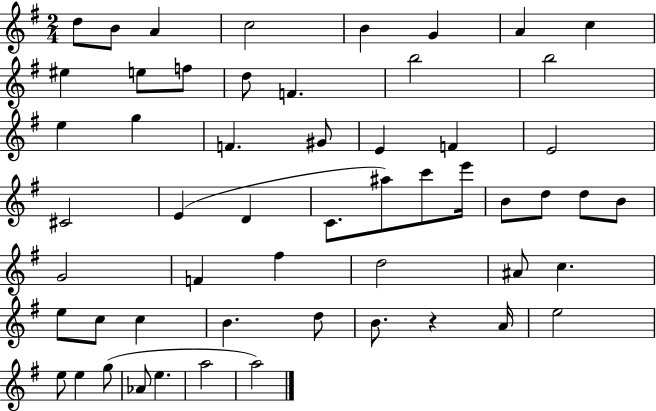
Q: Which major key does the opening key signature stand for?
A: G major